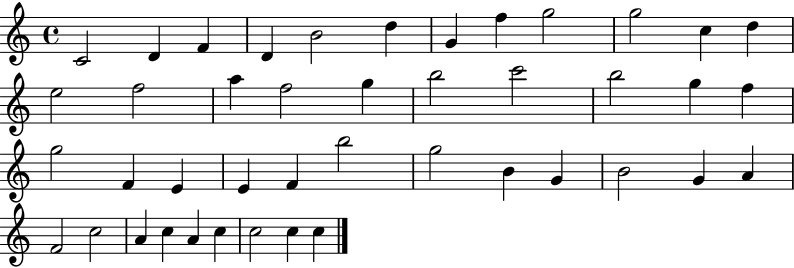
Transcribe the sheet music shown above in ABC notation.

X:1
T:
M:C
L:1/8
K:C
C4 D2 F2 | D2 B4 d2 | G2 f2 g4 | g4 c2 d2 |
e4 f4 | a2 f4 g2 | b4 c'4 | b4 g2 f2 |
g4 F2 E2 | E2 F2 b4 | g4 B2 G2 | B4 G2 A2 |
F4 c4 | A2 c2 A2 c2 | c4 c2 c2 |]